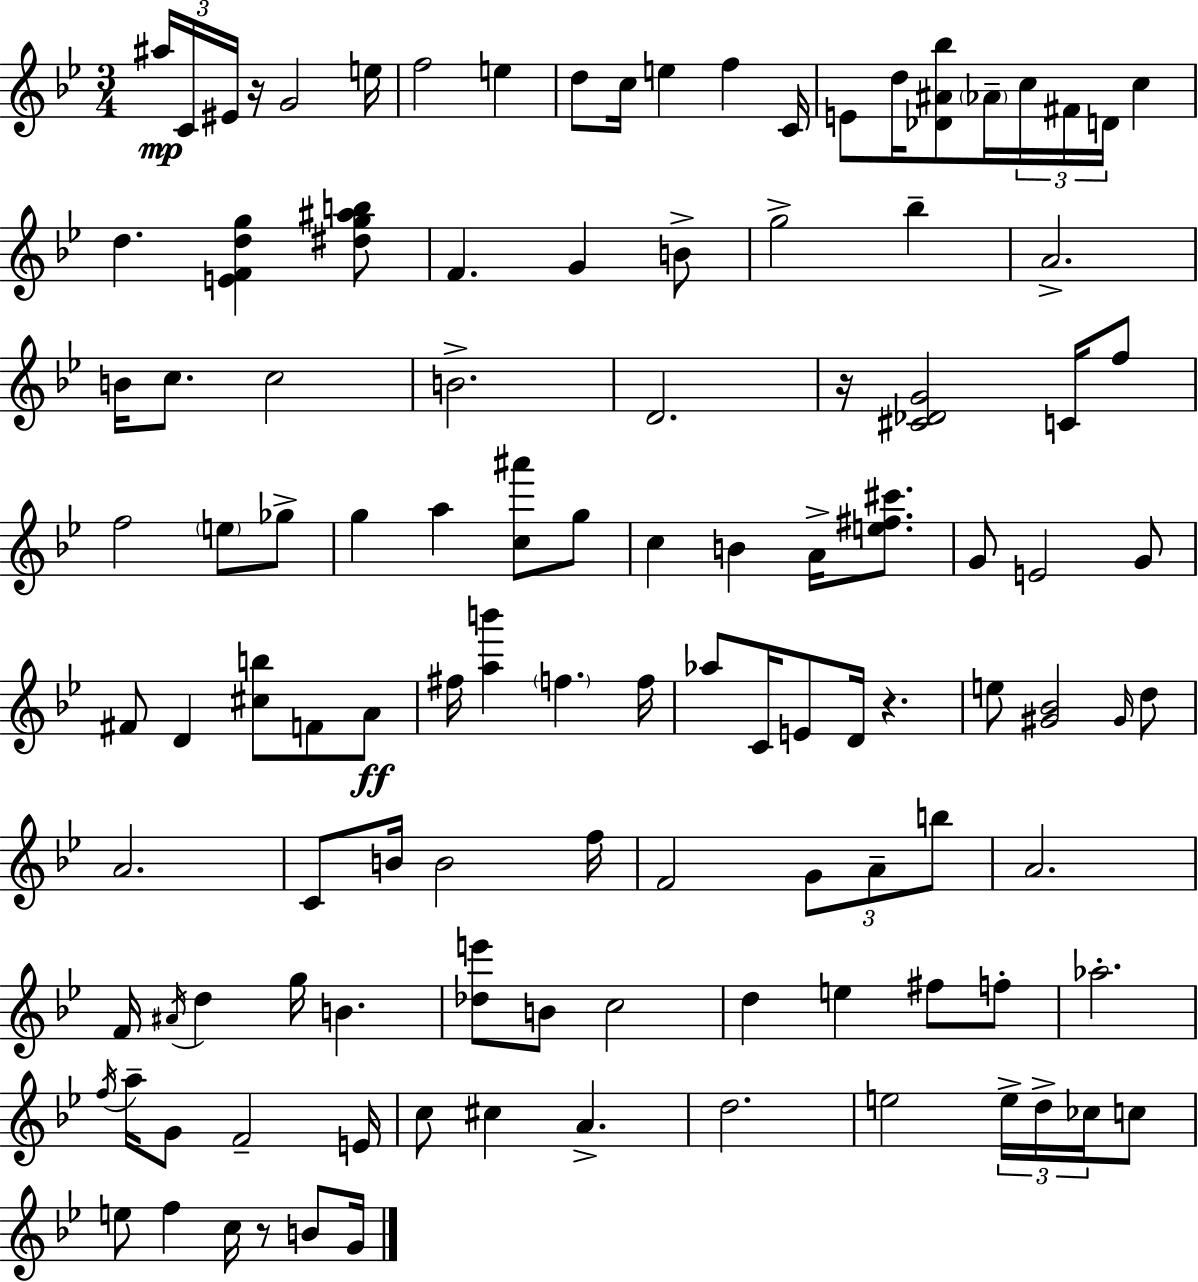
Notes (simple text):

3(A#5/s C4/s E#4/s) R/s G4/h E5/s F5/h E5/q D5/e C5/s E5/q F5/q C4/s E4/e D5/s [Db4,A#4,Bb5]/e Ab4/s 3(C5/s F#4/s D4/s) C5/q D5/q. [E4,F4,D5,G5]/q [D#5,G5,A#5,B5]/e F4/q. G4/q B4/e G5/h Bb5/q A4/h. B4/s C5/e. C5/h B4/h. D4/h. R/s [C#4,Db4,G4]/h C4/s F5/e F5/h E5/e Gb5/e G5/q A5/q [C5,A#6]/e G5/e C5/q B4/q A4/s [E5,F#5,C#6]/e. G4/e E4/h G4/e F#4/e D4/q [C#5,B5]/e F4/e A4/e F#5/s [A5,B6]/q F5/q. F5/s Ab5/e C4/s E4/e D4/s R/q. E5/e [G#4,Bb4]/h {G#4/s} D5/e A4/h. C4/e B4/s B4/h F5/s F4/h 3(G4/e A4/e B5/e) A4/h. F4/s {A#4/s} D5/q G5/s B4/q. [Db5,E6]/e B4/e C5/h D5/q E5/q F#5/e F5/e Ab5/h. {F5/s} A5/s G4/e F4/h E4/s C5/e C#5/q A4/q. D5/h. E5/h 3(E5/s D5/s Cb5/s) C5/e E5/e F5/q C5/s R/e B4/e G4/s